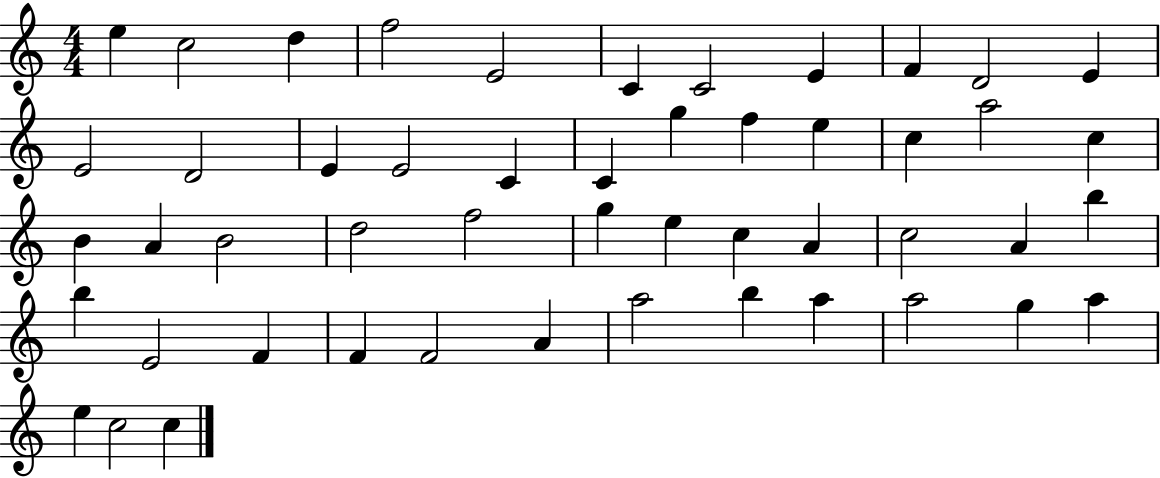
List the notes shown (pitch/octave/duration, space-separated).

E5/q C5/h D5/q F5/h E4/h C4/q C4/h E4/q F4/q D4/h E4/q E4/h D4/h E4/q E4/h C4/q C4/q G5/q F5/q E5/q C5/q A5/h C5/q B4/q A4/q B4/h D5/h F5/h G5/q E5/q C5/q A4/q C5/h A4/q B5/q B5/q E4/h F4/q F4/q F4/h A4/q A5/h B5/q A5/q A5/h G5/q A5/q E5/q C5/h C5/q